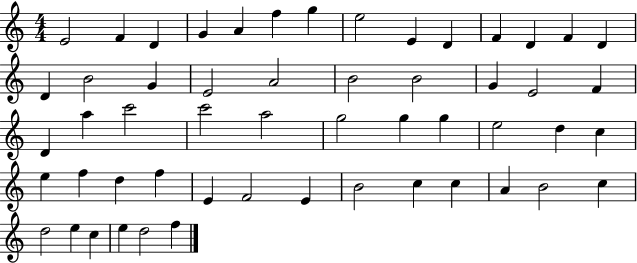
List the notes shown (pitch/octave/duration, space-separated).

E4/h F4/q D4/q G4/q A4/q F5/q G5/q E5/h E4/q D4/q F4/q D4/q F4/q D4/q D4/q B4/h G4/q E4/h A4/h B4/h B4/h G4/q E4/h F4/q D4/q A5/q C6/h C6/h A5/h G5/h G5/q G5/q E5/h D5/q C5/q E5/q F5/q D5/q F5/q E4/q F4/h E4/q B4/h C5/q C5/q A4/q B4/h C5/q D5/h E5/q C5/q E5/q D5/h F5/q